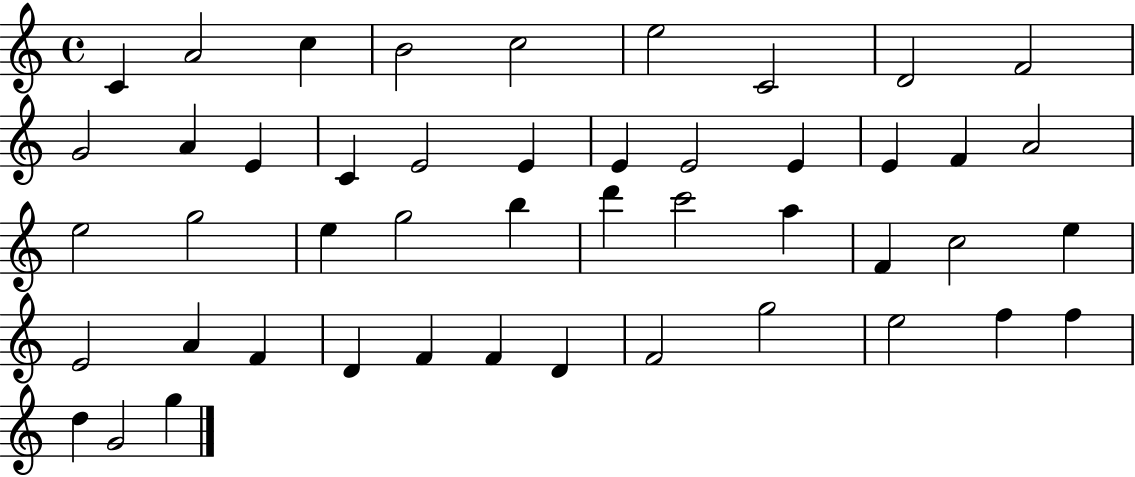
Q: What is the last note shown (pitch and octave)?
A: G5